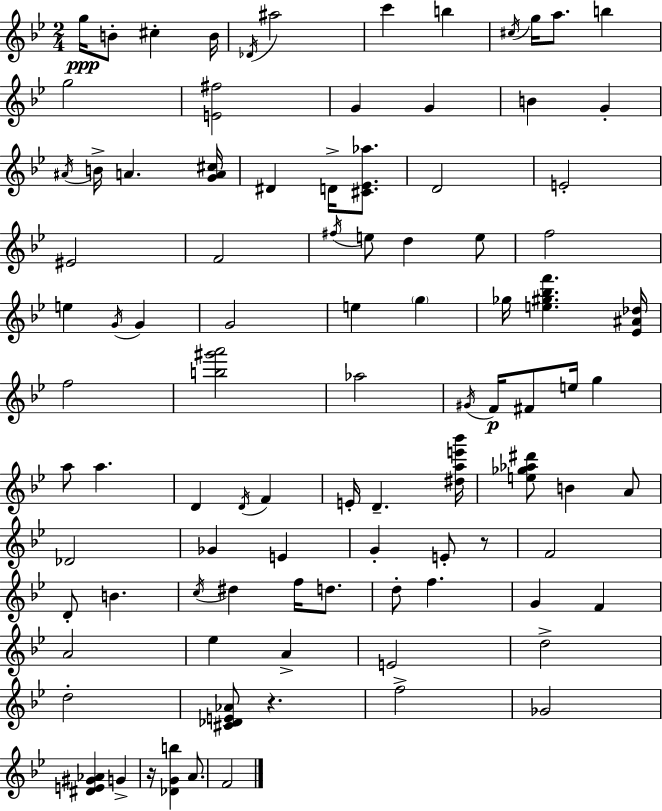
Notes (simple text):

G5/s B4/e C#5/q B4/s {Db4/s} A#5/h C6/q B5/q {C#5/s} G5/s A5/e. B5/q G5/h [E4,F#5]/h G4/q G4/q B4/q G4/q {A#4/s} B4/s A4/q. [G4,A4,C#5]/s D#4/q D4/s [C#4,Eb4,Ab5]/e. D4/h E4/h E#4/h F4/h {F#5/s} E5/e D5/q E5/e F5/h E5/q {G4/s} G4/q G4/h E5/q G5/q Gb5/s [E5,G#5,Bb5,F6]/q. [Eb4,A#4,Db5]/s F5/h [B5,G#6,A6]/h Ab5/h {G#4/s} F4/s F#4/e E5/s G5/q A5/e A5/q. D4/q {D4/s} F4/q E4/s D4/q. [D#5,A5,E6,Bb6]/s [E5,Gb5,Ab5,D#6]/e B4/q A4/e Db4/h Gb4/q E4/q G4/q E4/e R/e F4/h D4/e B4/q. {C5/s} D#5/q F5/s D5/e. D5/e F5/q. G4/q F4/q A4/h Eb5/q A4/q E4/h D5/h D5/h [C#4,Db4,E4,Ab4]/e R/q. F5/h Gb4/h [D#4,E4,G#4,Ab4]/q G4/q R/s [Db4,G4,B5]/q A4/e. F4/h